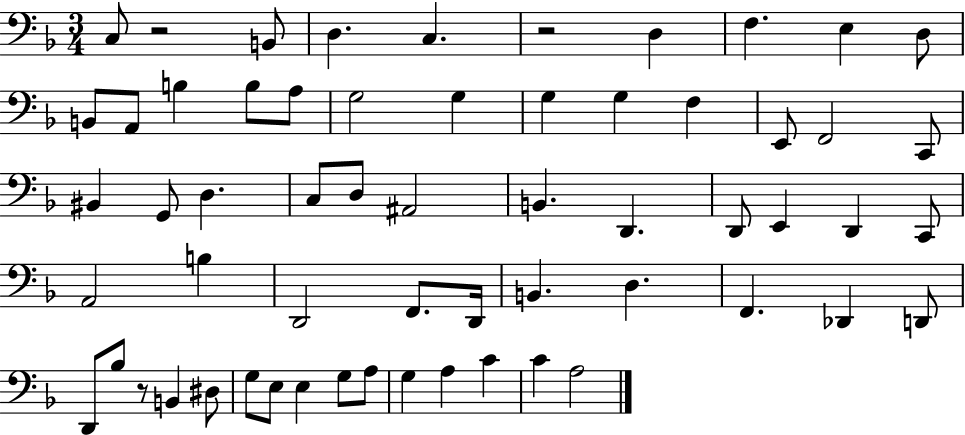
X:1
T:
M:3/4
L:1/8
K:F clef=bass
C, z4 =B,, | D,3 C,3 | z4 D,2 | F,3 E,2 D, |
=B,, A,, =B,2 =B, A, | G,4 G,2 | G,2 G,2 F,2 | E,, F,,4 C,, |
^B,,2 G,, D,3 | C, D, ^A,,4 | =B,,3 D,,3 | D,, E,,2 D,,2 C,, |
A,,4 =B,2 | D,,4 F,,3/2 D,,/2 | =B,,3 D,3 | F,,3 _D,,2 =D,, |
D,, B, z =B,,2 ^D, | G, E, E,2 G, A, | G,2 A,2 C2 | C2 A,4 |]